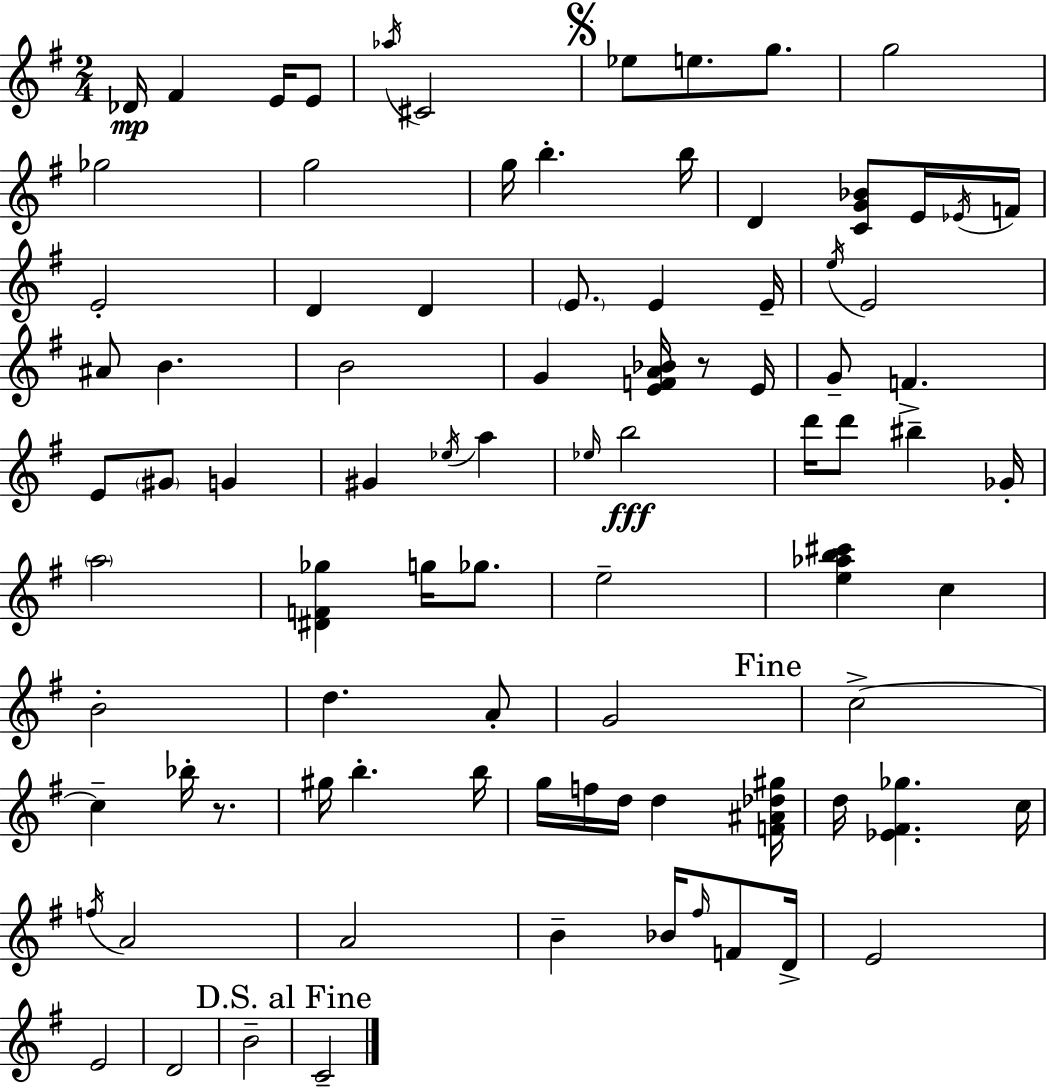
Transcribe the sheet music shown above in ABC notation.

X:1
T:
M:2/4
L:1/8
K:Em
!mp!_D/2 F2 E/2 E | {/_a/2} ^C4 !segno!| _e =e3/2 g3/2 | g4 |
_g4 | g4 | g/2 .b3 b/2 | D2 [CG_B] E/2 {/_E/2} =F/2 |
.E4 | D2 D2 | E3/2 E2 !tenuto!E/2 | {/e/2} E4 |
^A B3 | B4 | G2 [E=FA_B]/2 z E/2 | !tenuto!G !accent!=F3 |
E ^G =G2 | ^G2 {/_e/2} a2 | {_e/2} !fff!b4 | d'/2 d' !tenuto!^b2 ._G/2 |
a4 | [^D=F_g]2 =g/2 _g3/2 | !tenuto!e4 | [e_ab^c']2 =c2 |
.B4 | d3 .A | G4 "^Fine"| !accent!c4- |
!tenuto!c2 ._b/2 z3/2 | ^g/2 .b3 b/2 | g/2 =f/2 d/2 d2 [=F^A_d^g]/2 | d/2 [_EF_g]3 c/2 |
{/=f/2} A4 | A4 | !tenuto!B2 _B/2 {f/2} =F !accent!D/2 | E4 |
E4 | D4 | !tenuto!B4 | !tenuto!C4 "^D.S. al Fine"|]